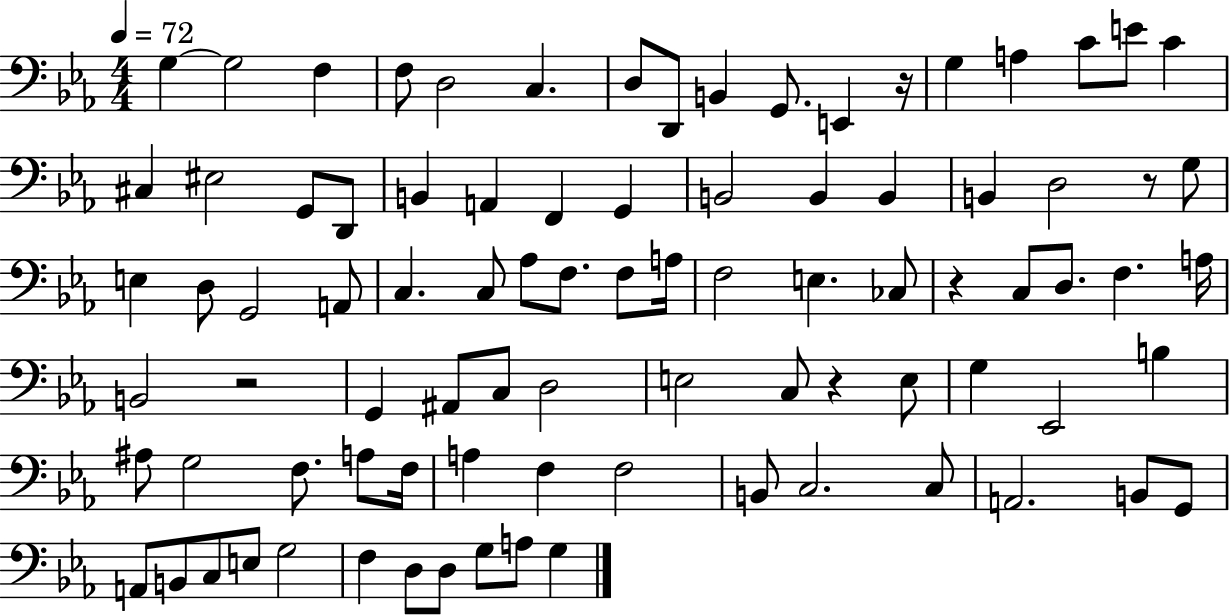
{
  \clef bass
  \numericTimeSignature
  \time 4/4
  \key ees \major
  \tempo 4 = 72
  g4~ g2 f4 | f8 d2 c4. | d8 d,8 b,4 g,8. e,4 r16 | g4 a4 c'8 e'8 c'4 | \break cis4 eis2 g,8 d,8 | b,4 a,4 f,4 g,4 | b,2 b,4 b,4 | b,4 d2 r8 g8 | \break e4 d8 g,2 a,8 | c4. c8 aes8 f8. f8 a16 | f2 e4. ces8 | r4 c8 d8. f4. a16 | \break b,2 r2 | g,4 ais,8 c8 d2 | e2 c8 r4 e8 | g4 ees,2 b4 | \break ais8 g2 f8. a8 f16 | a4 f4 f2 | b,8 c2. c8 | a,2. b,8 g,8 | \break a,8 b,8 c8 e8 g2 | f4 d8 d8 g8 a8 g4 | \bar "|."
}